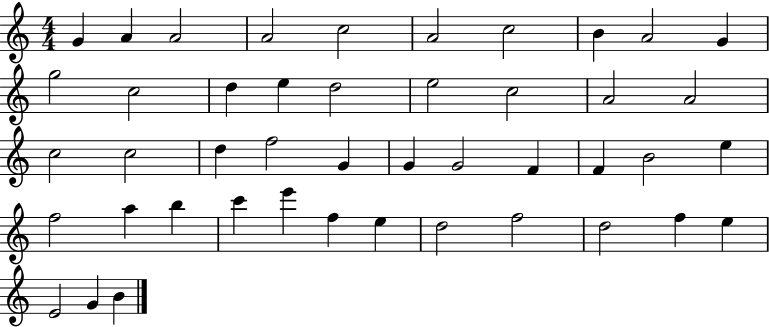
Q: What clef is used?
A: treble